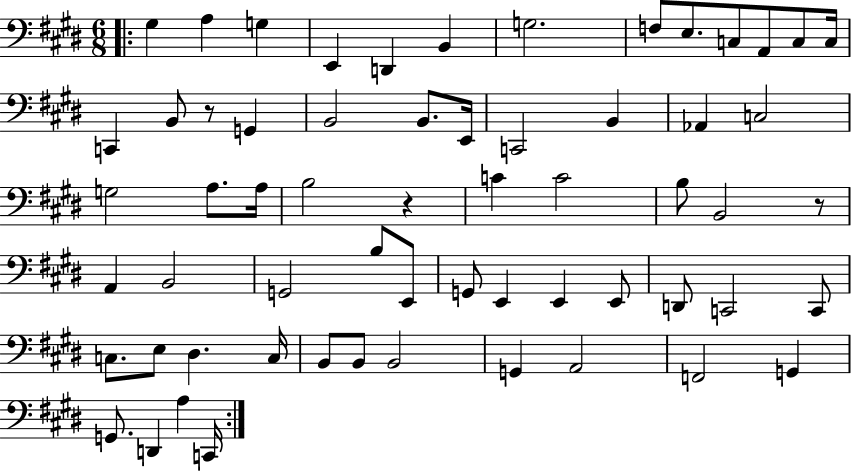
{
  \clef bass
  \numericTimeSignature
  \time 6/8
  \key e \major
  \repeat volta 2 { \bar ".|:" gis4 a4 g4 | e,4 d,4 b,4 | g2. | f8 e8. c8 a,8 c8 c16 | \break c,4 b,8 r8 g,4 | b,2 b,8. e,16 | c,2 b,4 | aes,4 c2 | \break g2 a8. a16 | b2 r4 | c'4 c'2 | b8 b,2 r8 | \break a,4 b,2 | g,2 b8 e,8 | g,8 e,4 e,4 e,8 | d,8 c,2 c,8 | \break c8. e8 dis4. c16 | b,8 b,8 b,2 | g,4 a,2 | f,2 g,4 | \break g,8. d,4 a4 c,16 | }
}